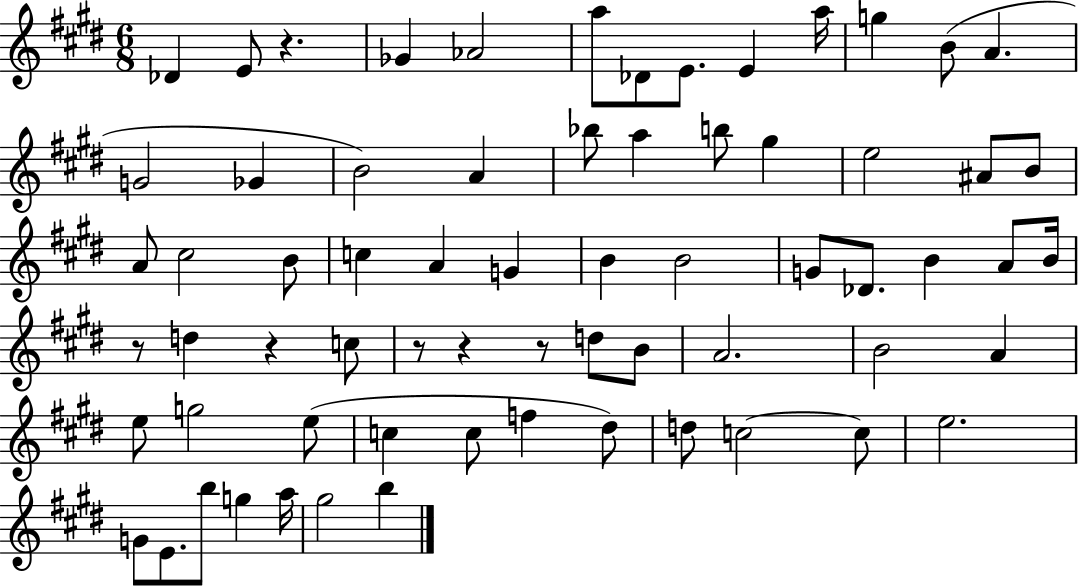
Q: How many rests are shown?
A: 6